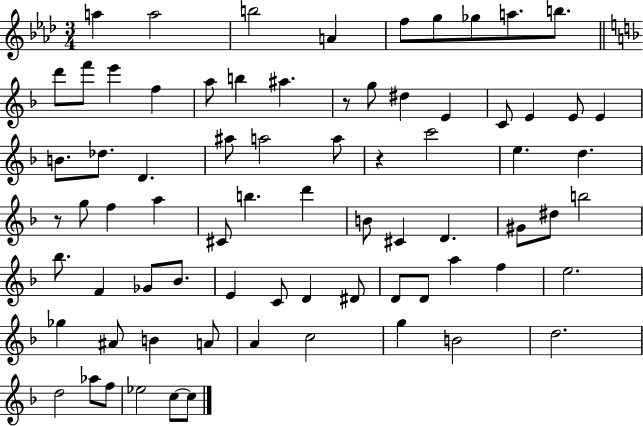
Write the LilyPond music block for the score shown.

{
  \clef treble
  \numericTimeSignature
  \time 3/4
  \key aes \major
  a''4 a''2 | b''2 a'4 | f''8 g''8 ges''8 a''8. b''8. | \bar "||" \break \key d \minor d'''8 f'''8 e'''4 f''4 | a''8 b''4 ais''4. | r8 g''8 dis''4 e'4 | c'8 e'4 e'8 e'4 | \break b'8. des''8. d'4. | ais''8 a''2 a''8 | r4 c'''2 | e''4. d''4. | \break r8 g''8 f''4 a''4 | cis'8 b''4. d'''4 | b'8 cis'4 d'4. | gis'8 dis''8 b''2 | \break bes''8. f'4 ges'8 bes'8. | e'4 c'8 d'4 dis'8 | d'8 d'8 a''4 f''4 | e''2. | \break ges''4 ais'8 b'4 a'8 | a'4 c''2 | g''4 b'2 | d''2. | \break d''2 aes''8 f''8 | ees''2 c''8~ c''8 | \bar "|."
}